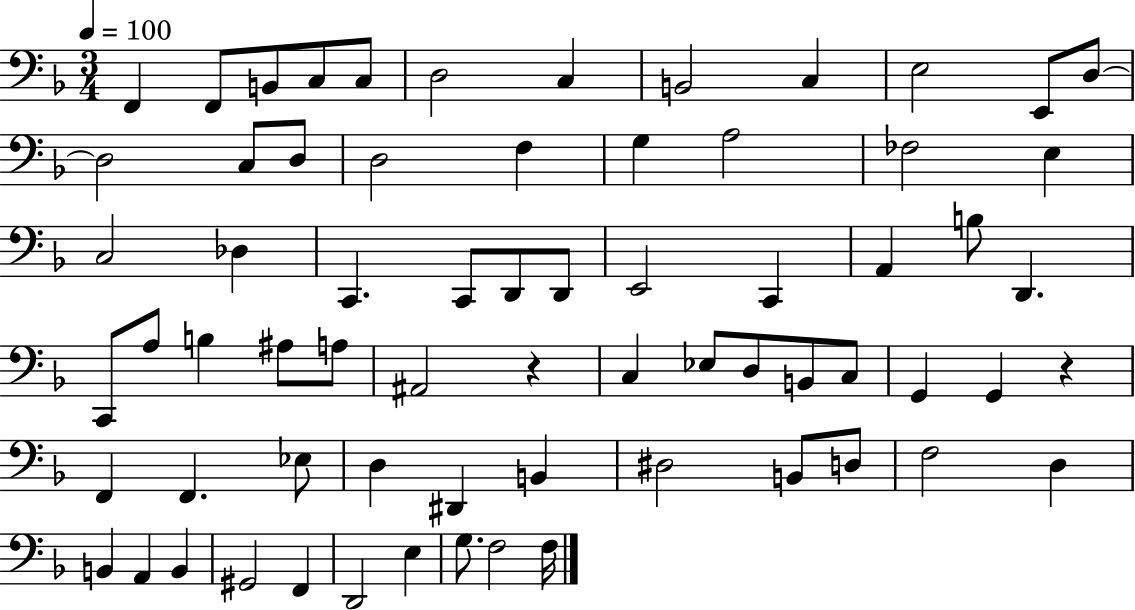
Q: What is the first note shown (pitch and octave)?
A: F2